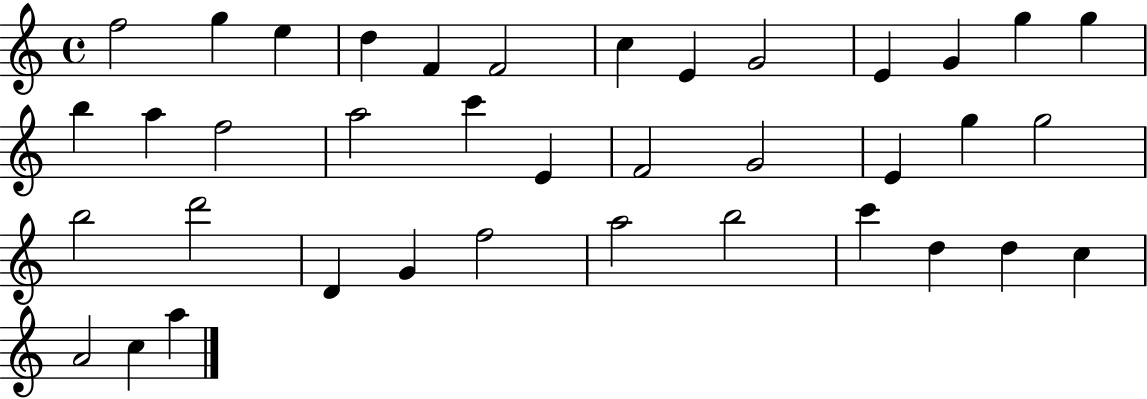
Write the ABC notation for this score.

X:1
T:
M:C
L:1/8
K:C
f4 g2 e2 | d2 F2 F4 | c2 E2 G4 | E2 G2 g2 g2 |
b2 a2 f4 | a4 c'2 E2 | F4 G4 | E2 g2 g4 |
b4 d'4 | D2 G2 f4 | a4 b4 | c'2 d2 d2 c2 |
A4 c2 a2 |]